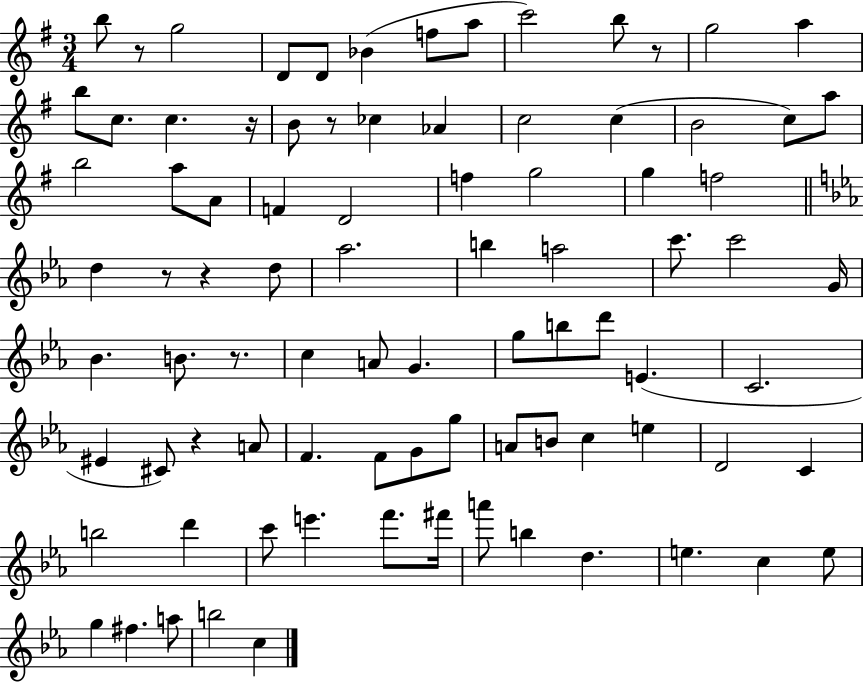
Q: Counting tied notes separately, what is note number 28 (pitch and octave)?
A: F5